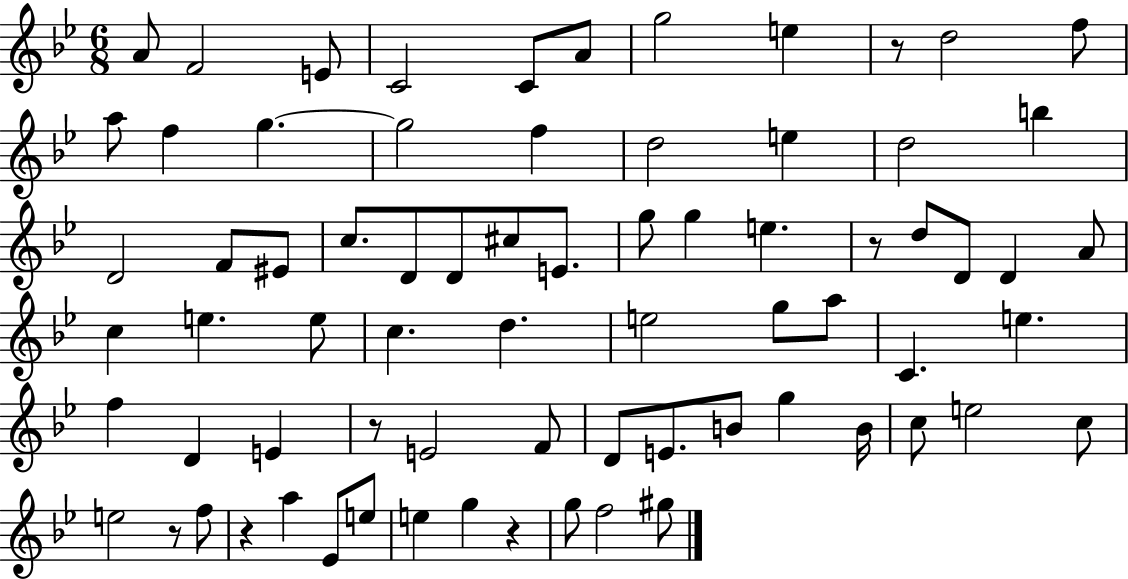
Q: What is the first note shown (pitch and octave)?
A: A4